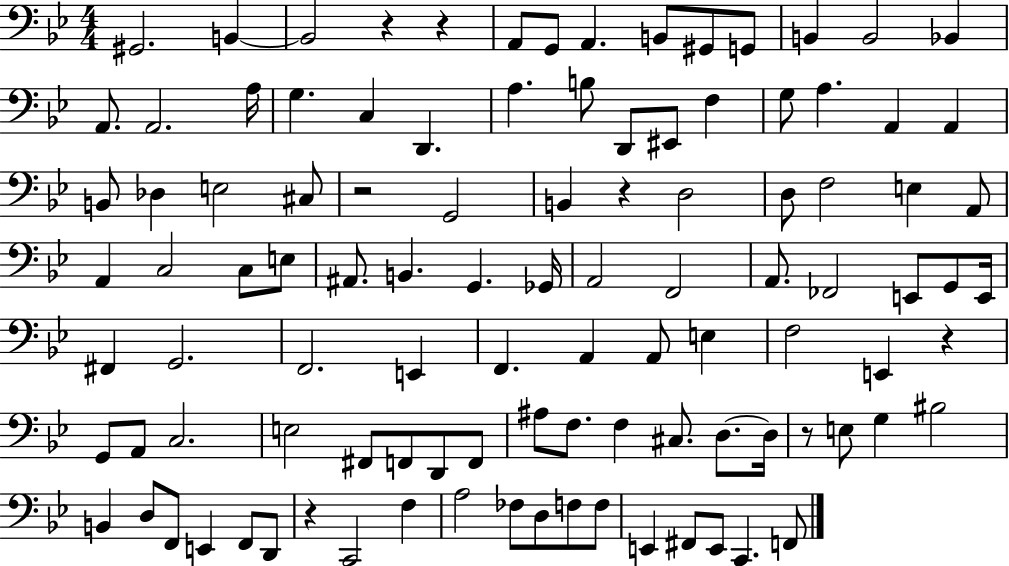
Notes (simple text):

G#2/h. B2/q B2/h R/q R/q A2/e G2/e A2/q. B2/e G#2/e G2/e B2/q B2/h Bb2/q A2/e. A2/h. A3/s G3/q. C3/q D2/q. A3/q. B3/e D2/e E#2/e F3/q G3/e A3/q. A2/q A2/q B2/e Db3/q E3/h C#3/e R/h G2/h B2/q R/q D3/h D3/e F3/h E3/q A2/e A2/q C3/h C3/e E3/e A#2/e. B2/q. G2/q. Gb2/s A2/h F2/h A2/e. Fb2/h E2/e G2/e E2/s F#2/q G2/h. F2/h. E2/q F2/q. A2/q A2/e E3/q F3/h E2/q R/q G2/e A2/e C3/h. E3/h F#2/e F2/e D2/e F2/e A#3/e F3/e. F3/q C#3/e. D3/e. D3/s R/e E3/e G3/q B#3/h B2/q D3/e F2/e E2/q F2/e D2/e R/q C2/h F3/q A3/h Fb3/e D3/e F3/e F3/e E2/q F#2/e E2/e C2/q. F2/e